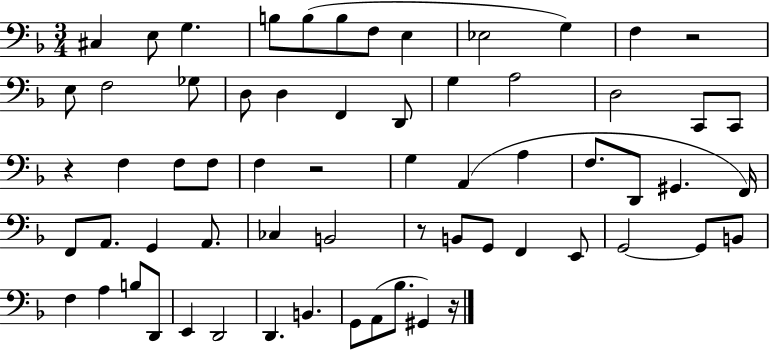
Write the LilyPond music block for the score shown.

{
  \clef bass
  \numericTimeSignature
  \time 3/4
  \key f \major
  cis4 e8 g4. | b8 b8( b8 f8 e4 | ees2 g4) | f4 r2 | \break e8 f2 ges8 | d8 d4 f,4 d,8 | g4 a2 | d2 c,8 c,8 | \break r4 f4 f8 f8 | f4 r2 | g4 a,4( a4 | f8. d,8 gis,4. f,16) | \break f,8 a,8. g,4 a,8. | ces4 b,2 | r8 b,8 g,8 f,4 e,8 | g,2~ g,8 b,8 | \break f4 a4 b8 d,8 | e,4 d,2 | d,4. b,4. | g,8 a,8( bes8. gis,4) r16 | \break \bar "|."
}